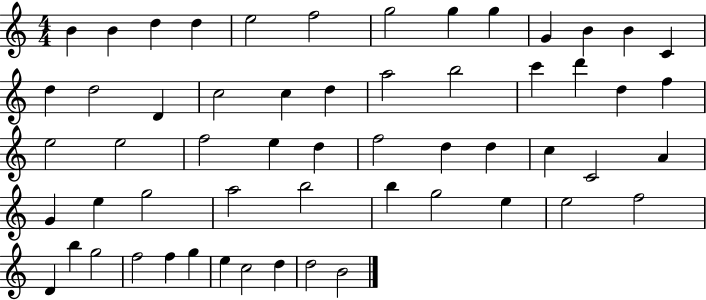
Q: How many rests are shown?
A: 0